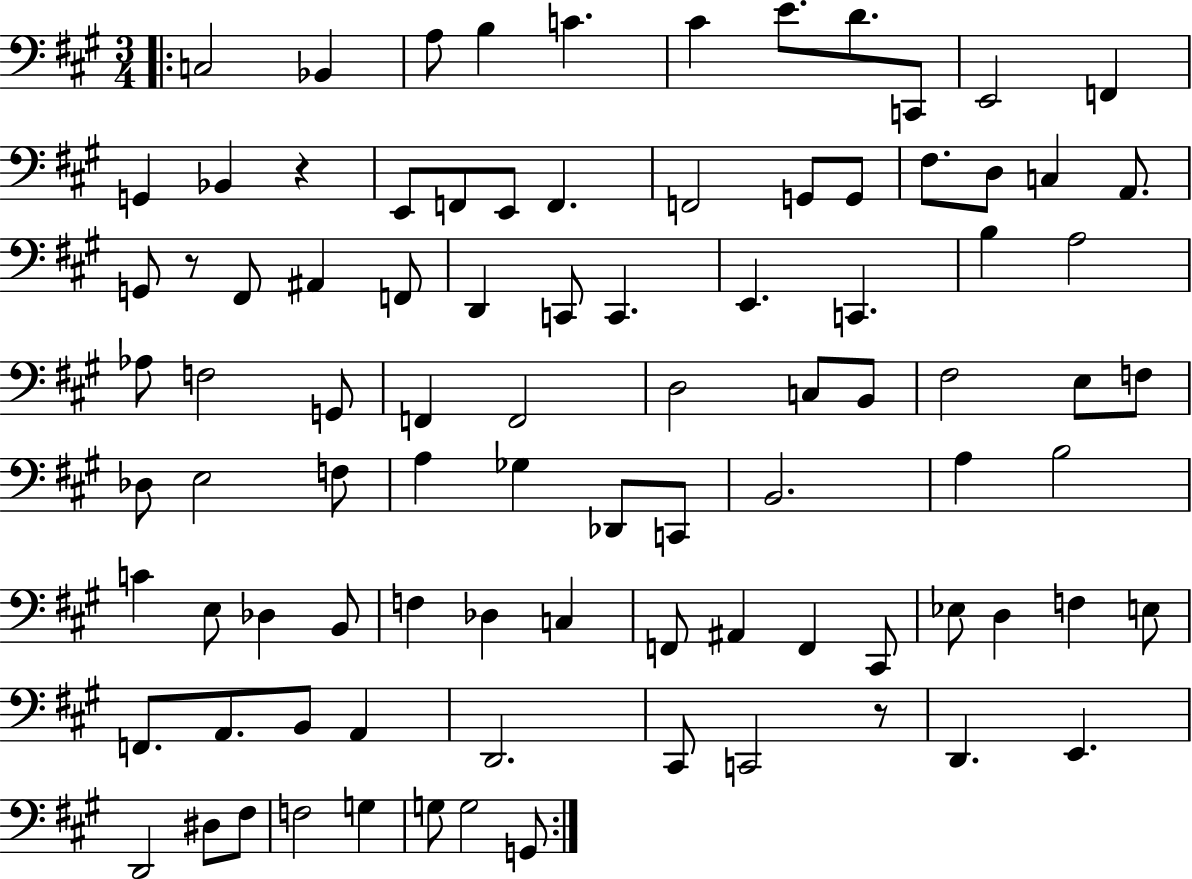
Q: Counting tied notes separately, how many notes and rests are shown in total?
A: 91